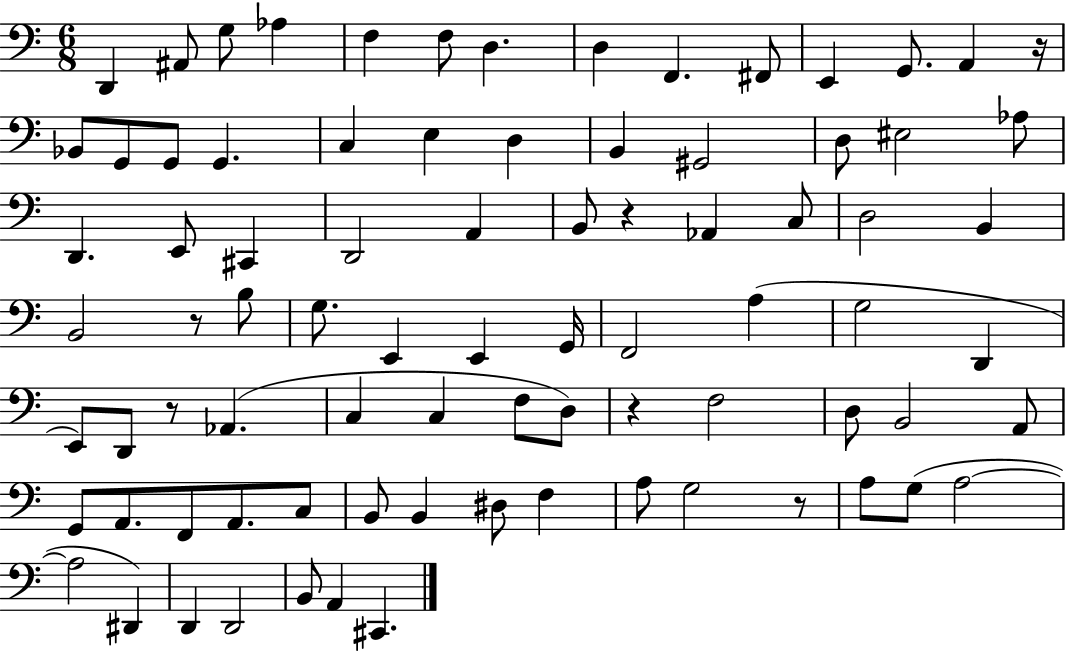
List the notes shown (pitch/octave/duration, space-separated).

D2/q A#2/e G3/e Ab3/q F3/q F3/e D3/q. D3/q F2/q. F#2/e E2/q G2/e. A2/q R/s Bb2/e G2/e G2/e G2/q. C3/q E3/q D3/q B2/q G#2/h D3/e E#3/h Ab3/e D2/q. E2/e C#2/q D2/h A2/q B2/e R/q Ab2/q C3/e D3/h B2/q B2/h R/e B3/e G3/e. E2/q E2/q G2/s F2/h A3/q G3/h D2/q E2/e D2/e R/e Ab2/q. C3/q C3/q F3/e D3/e R/q F3/h D3/e B2/h A2/e G2/e A2/e. F2/e A2/e. C3/e B2/e B2/q D#3/e F3/q A3/e G3/h R/e A3/e G3/e A3/h A3/h D#2/q D2/q D2/h B2/e A2/q C#2/q.